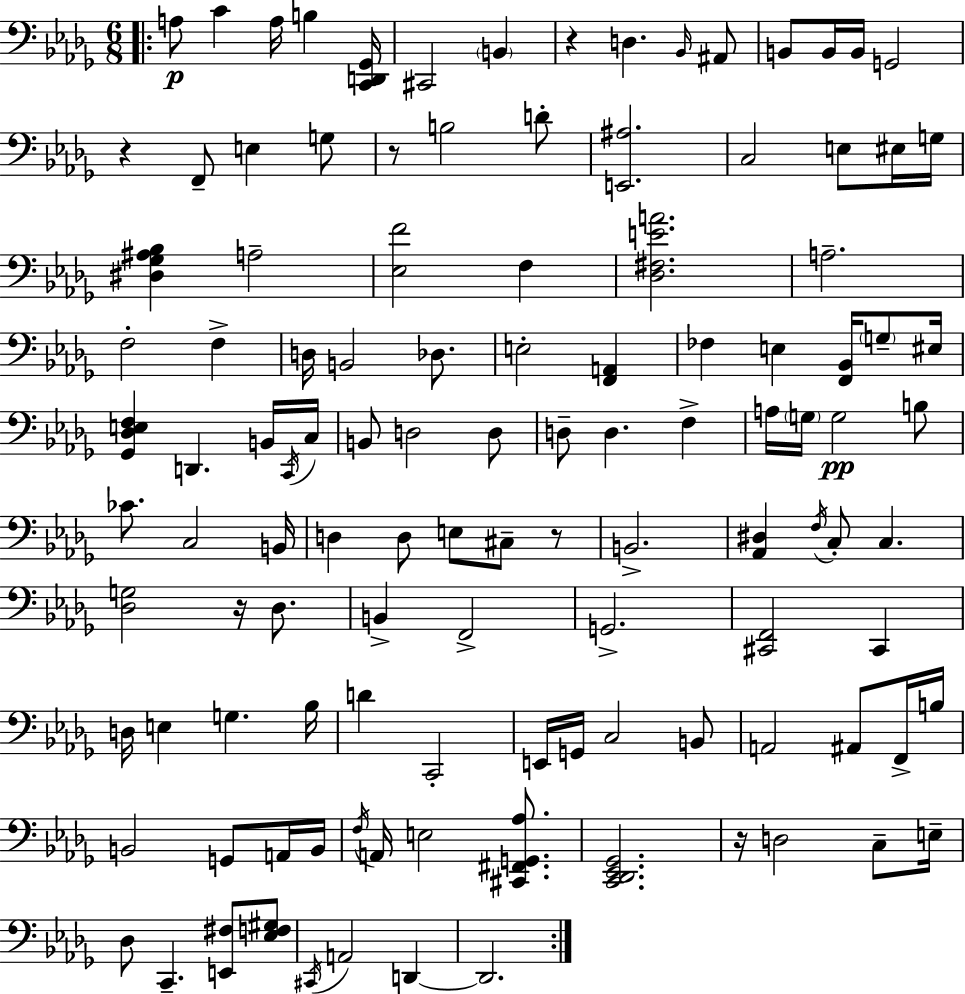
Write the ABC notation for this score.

X:1
T:
M:6/8
L:1/8
K:Bbm clef=bass
|: !p!=A, C2 =A,/2 =B,2 [C,,=D,,G,,]/2 | ^C,,4 =B,,2 | z2 =D,3 {B,,/2} ^A,, | =B,, =B,,/2 =B,,/2 =G,,4 |
z2 !tenuto!F,, =E,2 =G, | z =B,4 .=D | [=E,,^A,]6 | C,4 =E, ^E,/2 =G,/2 |
[^D,G,^A,B,]2 !tenuto!=A,4 | [E,F]4 F,2 | [D,^F,=E=A]6 | !tenuto!=A,6 |
.F,4 !accent!F,2 | =D,/2 =B,,4 _D,3/2 | .=E,4 [F,,=A,,]2 | _F,2 =E,2 [=F,,B,,]/2 !tenuto!=G, ^E,/2 |
[G,,D,=E,F,]2 =D,,3 =B,,/2 {/C,,/2} C,/2 | =B,, =D,4 =D, | !tenuto!=D, =D,3 !accent!F,2 | =A,/2 =G,/2 !pp!=G,4 =B, |
_C3/2 =C,4 =B,,/2 | =D,2 =D, =E, !tenuto!^C, z | !accent!=B,,6 | [A,,^D,]2 {/F,/2} .C, C,3 |
[D,=G,]4 z/2 D,3/2 | !accent!=B,,2 !accent!F,,4 | !accent!=G,,6 | [^C,,F,,]4 ^C,,2 |
=D,/2 =E,2 =G,3 B,/2 | =D2 .C,,4 | =E,,/2 =G,,/2 C,4 =B,, | =A,,4 ^A,, !accent!F,,/2 =B,/2 |
=B,,4 =G,, =A,,/2 =B,,/2 | {/F,/2} =A,,/2 =E,4 [^C,,^F,,=G,,_A,]3/2 | [C,,D,,E,,G,,]6 | z/2 =D,4 !tenuto!C, !tenuto!=E,/2 |
D, !tenuto!C,,3 [=E,,^F,] [_E,=F,^G,] | {/^C,,/2} =A,,4 =D,,2- | =D,,6 :|